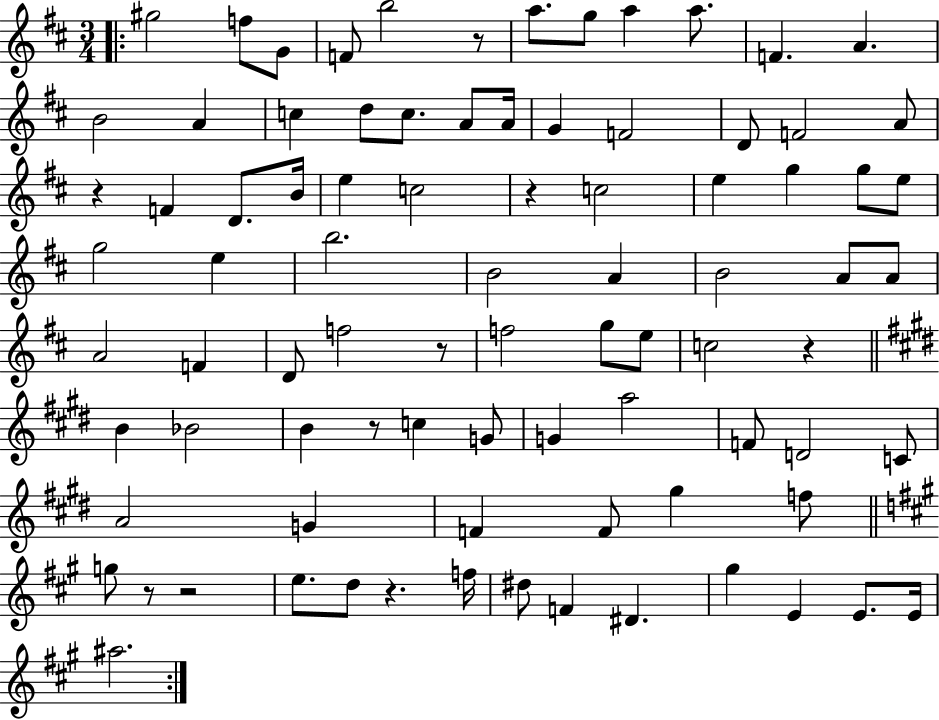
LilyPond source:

{
  \clef treble
  \numericTimeSignature
  \time 3/4
  \key d \major
  \repeat volta 2 { \bar ".|:" gis''2 f''8 g'8 | f'8 b''2 r8 | a''8. g''8 a''4 a''8. | f'4. a'4. | \break b'2 a'4 | c''4 d''8 c''8. a'8 a'16 | g'4 f'2 | d'8 f'2 a'8 | \break r4 f'4 d'8. b'16 | e''4 c''2 | r4 c''2 | e''4 g''4 g''8 e''8 | \break g''2 e''4 | b''2. | b'2 a'4 | b'2 a'8 a'8 | \break a'2 f'4 | d'8 f''2 r8 | f''2 g''8 e''8 | c''2 r4 | \break \bar "||" \break \key e \major b'4 bes'2 | b'4 r8 c''4 g'8 | g'4 a''2 | f'8 d'2 c'8 | \break a'2 g'4 | f'4 f'8 gis''4 f''8 | \bar "||" \break \key a \major g''8 r8 r2 | e''8. d''8 r4. f''16 | dis''8 f'4 dis'4. | gis''4 e'4 e'8. e'16 | \break ais''2. | }
}